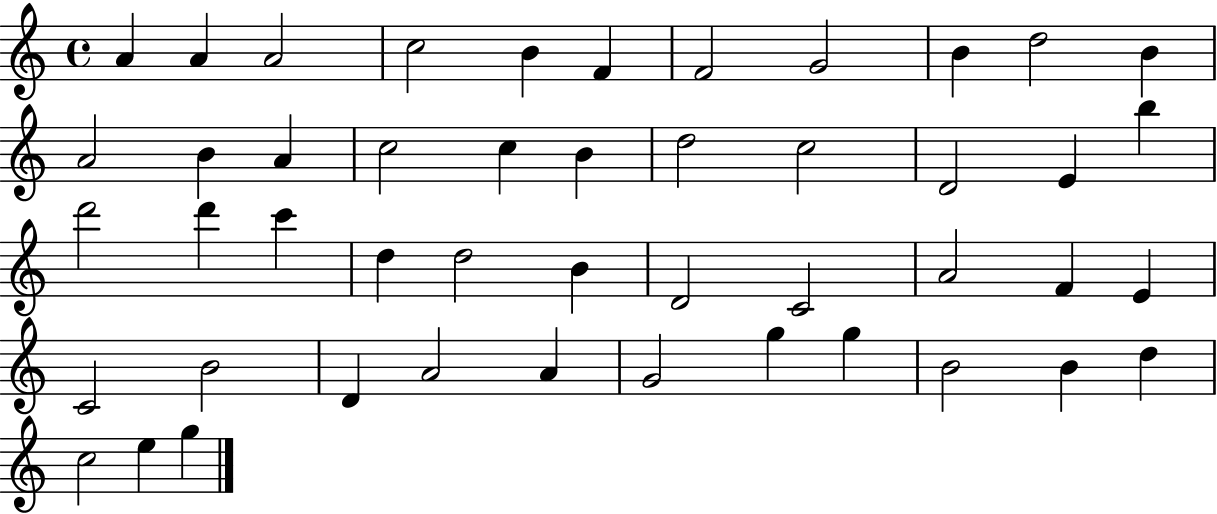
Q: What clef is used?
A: treble